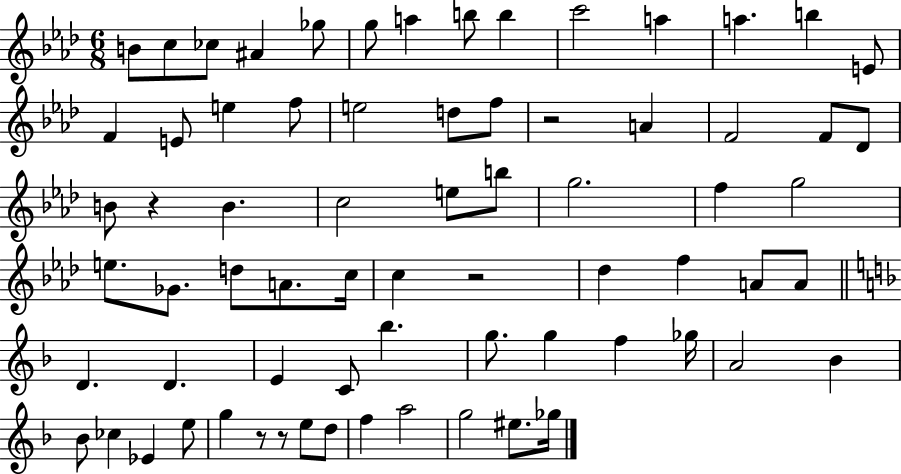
{
  \clef treble
  \numericTimeSignature
  \time 6/8
  \key aes \major
  b'8 c''8 ces''8 ais'4 ges''8 | g''8 a''4 b''8 b''4 | c'''2 a''4 | a''4. b''4 e'8 | \break f'4 e'8 e''4 f''8 | e''2 d''8 f''8 | r2 a'4 | f'2 f'8 des'8 | \break b'8 r4 b'4. | c''2 e''8 b''8 | g''2. | f''4 g''2 | \break e''8. ges'8. d''8 a'8. c''16 | c''4 r2 | des''4 f''4 a'8 a'8 | \bar "||" \break \key f \major d'4. d'4. | e'4 c'8 bes''4. | g''8. g''4 f''4 ges''16 | a'2 bes'4 | \break bes'8 ces''4 ees'4 e''8 | g''4 r8 r8 e''8 d''8 | f''4 a''2 | g''2 eis''8. ges''16 | \break \bar "|."
}